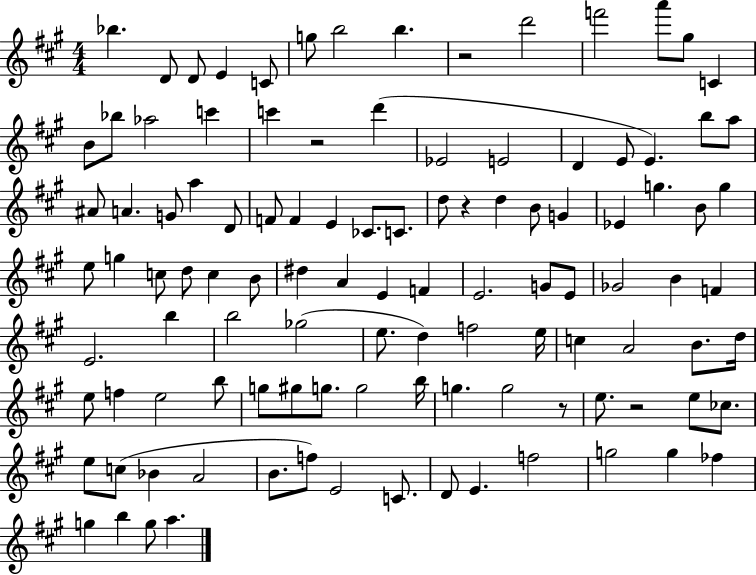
{
  \clef treble
  \numericTimeSignature
  \time 4/4
  \key a \major
  bes''4. d'8 d'8 e'4 c'8 | g''8 b''2 b''4. | r2 d'''2 | f'''2 a'''8 gis''8 c'4 | \break b'8 bes''8 aes''2 c'''4 | c'''4 r2 d'''4( | ees'2 e'2 | d'4 e'8 e'4.) b''8 a''8 | \break ais'8 a'4. g'8 a''4 d'8 | f'8 f'4 e'4 ces'8. c'8. | d''8 r4 d''4 b'8 g'4 | ees'4 g''4. b'8 g''4 | \break e''8 g''4 c''8 d''8 c''4 b'8 | dis''4 a'4 e'4 f'4 | e'2. g'8 e'8 | ges'2 b'4 f'4 | \break e'2. b''4 | b''2 ges''2( | e''8. d''4) f''2 e''16 | c''4 a'2 b'8. d''16 | \break e''8 f''4 e''2 b''8 | g''8 gis''8 g''8. g''2 b''16 | g''4. g''2 r8 | e''8. r2 e''8 ces''8. | \break e''8 c''8( bes'4 a'2 | b'8. f''8) e'2 c'8. | d'8 e'4. f''2 | g''2 g''4 fes''4 | \break g''4 b''4 g''8 a''4. | \bar "|."
}